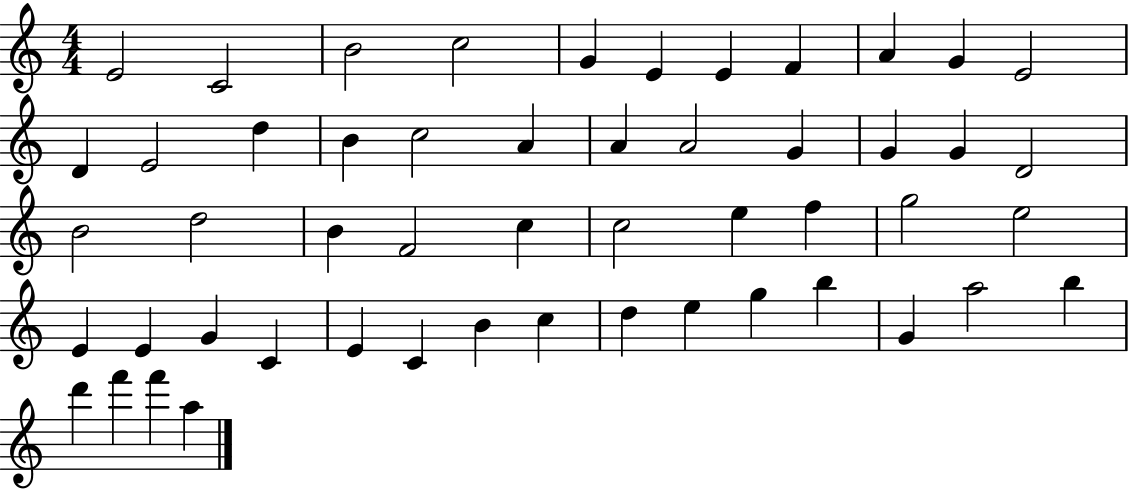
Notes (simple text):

E4/h C4/h B4/h C5/h G4/q E4/q E4/q F4/q A4/q G4/q E4/h D4/q E4/h D5/q B4/q C5/h A4/q A4/q A4/h G4/q G4/q G4/q D4/h B4/h D5/h B4/q F4/h C5/q C5/h E5/q F5/q G5/h E5/h E4/q E4/q G4/q C4/q E4/q C4/q B4/q C5/q D5/q E5/q G5/q B5/q G4/q A5/h B5/q D6/q F6/q F6/q A5/q